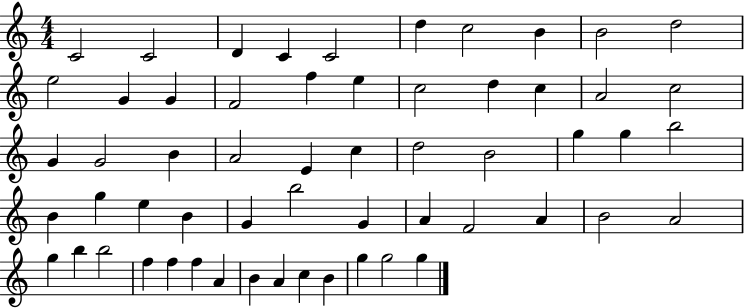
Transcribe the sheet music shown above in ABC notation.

X:1
T:
M:4/4
L:1/8
K:C
C4 C4 | D2 C2 C4 | d2 c4 B2 | B4 d4 |
e4 G2 G2 | F4 f2 e2 | c4 d2 c2 | A4 c4 |
G2 G4 B2 | A4 E2 c2 | d4 B4 | g2 g2 b4 |
B2 g2 e2 B2 | G2 b4 G2 | A2 F4 A2 | B4 A4 |
g2 b2 b4 | f2 f2 f2 A2 | B2 A2 c2 B2 | g2 g4 g2 |]